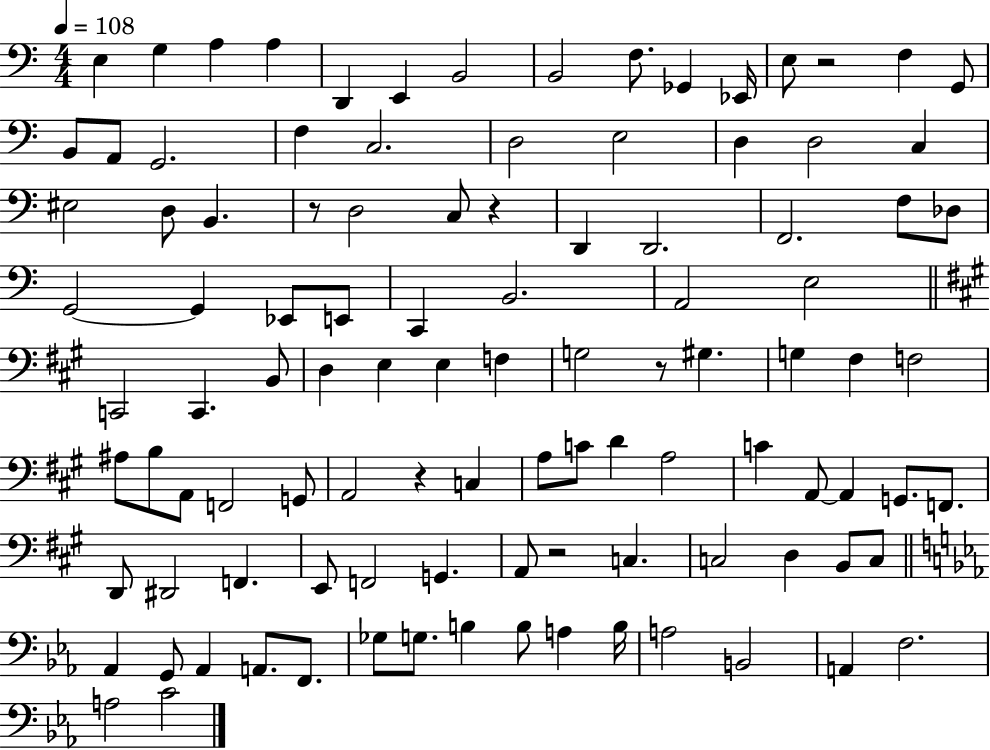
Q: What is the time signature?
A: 4/4